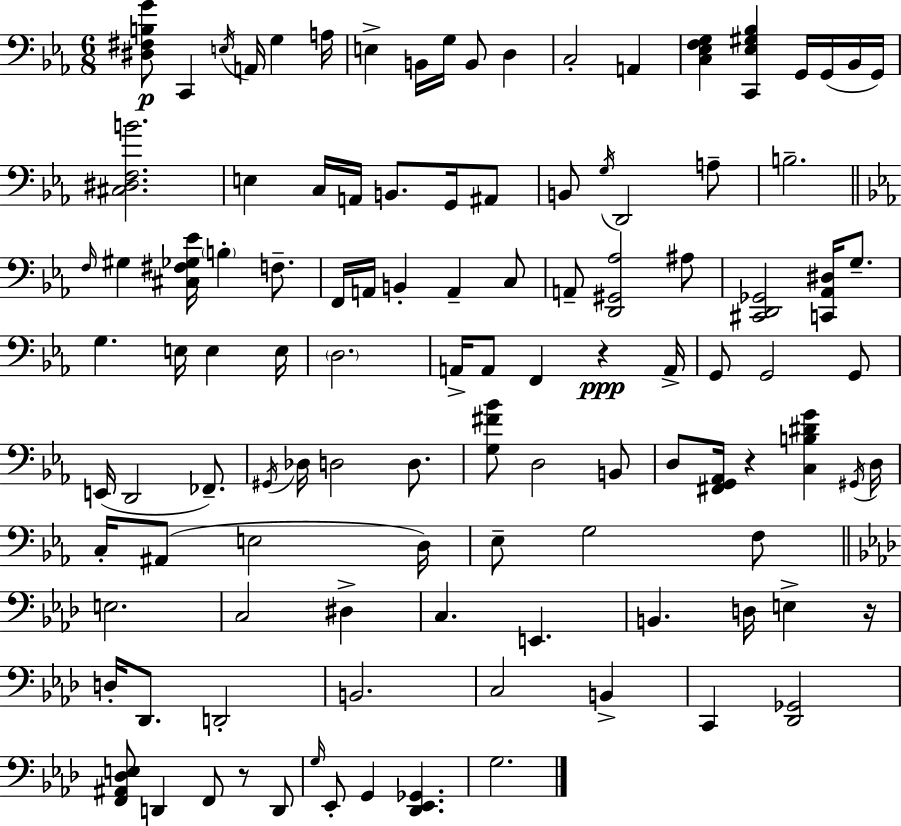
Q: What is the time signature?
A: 6/8